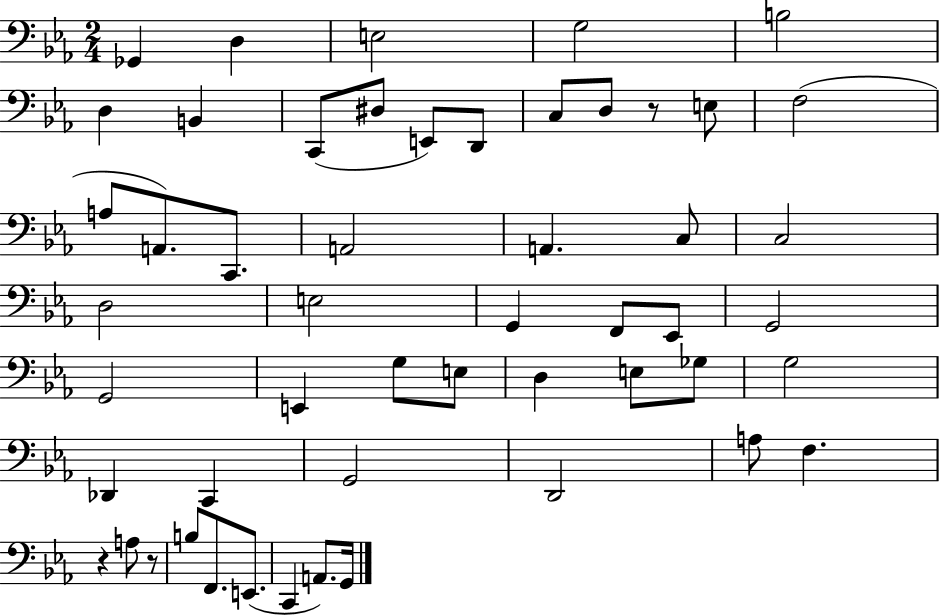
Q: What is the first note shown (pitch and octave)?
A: Gb2